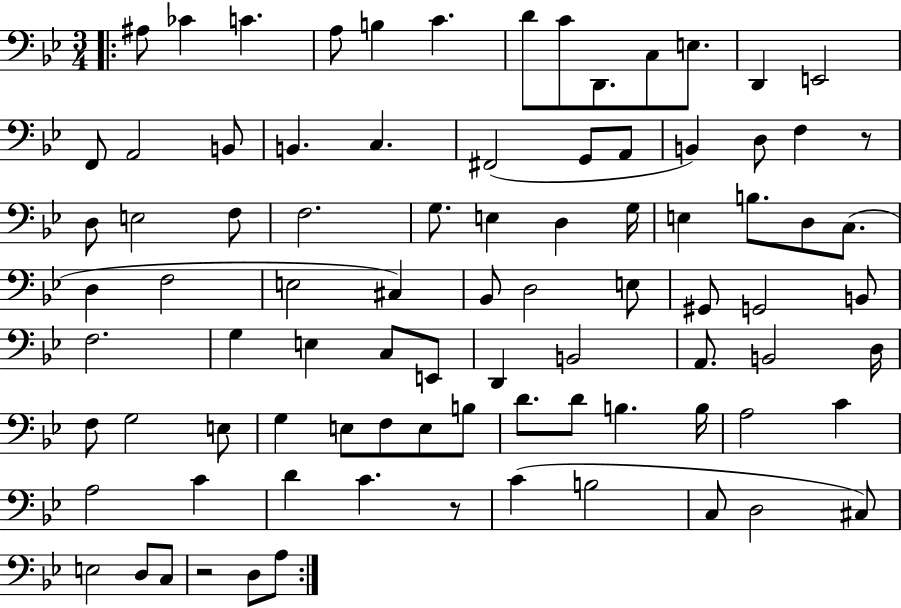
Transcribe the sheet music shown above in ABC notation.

X:1
T:
M:3/4
L:1/8
K:Bb clef=bass
|: ^A, _C2 =C3 | A, =B,2 C3 | D C D,,3/2 C, =E,3/2 | D,,2 =E,,4 |
F,, A,,4 =B,, | =B,,3 C,3 | (^F,,4 G,, A,, | =B,,2) D, F,2 z |
D, =E,4 F, | F,6 | G,3/2 =E,2 D,2 G,/2 | =E,2 =B,3/2 D, (C,3/2 |
D,2 F,4 | =E,4 ^C,2) | B,, D,4 =E, | ^G,, =G,,4 =B,, |
F,6 | G,2 =E,2 C, =E,, | D,,2 =B,,4 | A,,3/2 =B,,4 D,/2 |
F, G,4 =E, | G,2 =E, F, =E, =B, | D3/2 D =B,3 =B,/2 | A,4 C2 |
A,4 C2 | D2 C3 z | (C2 =B,4 | C, D,4 ^C,) |
=E,4 D, C, | z4 D, A, :|